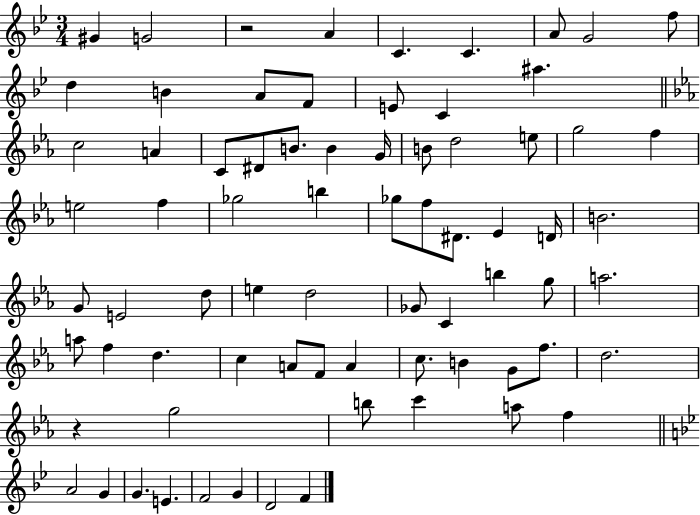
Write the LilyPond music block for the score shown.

{
  \clef treble
  \numericTimeSignature
  \time 3/4
  \key bes \major
  gis'4 g'2 | r2 a'4 | c'4. c'4. | a'8 g'2 f''8 | \break d''4 b'4 a'8 f'8 | e'8 c'4 ais''4. | \bar "||" \break \key ees \major c''2 a'4 | c'8 dis'8 b'8. b'4 g'16 | b'8 d''2 e''8 | g''2 f''4 | \break e''2 f''4 | ges''2 b''4 | ges''8 f''8 dis'8. ees'4 d'16 | b'2. | \break g'8 e'2 d''8 | e''4 d''2 | ges'8 c'4 b''4 g''8 | a''2. | \break a''8 f''4 d''4. | c''4 a'8 f'8 a'4 | c''8. b'4 g'8 f''8. | d''2. | \break r4 g''2 | b''8 c'''4 a''8 f''4 | \bar "||" \break \key bes \major a'2 g'4 | g'4. e'4. | f'2 g'4 | d'2 f'4 | \break \bar "|."
}